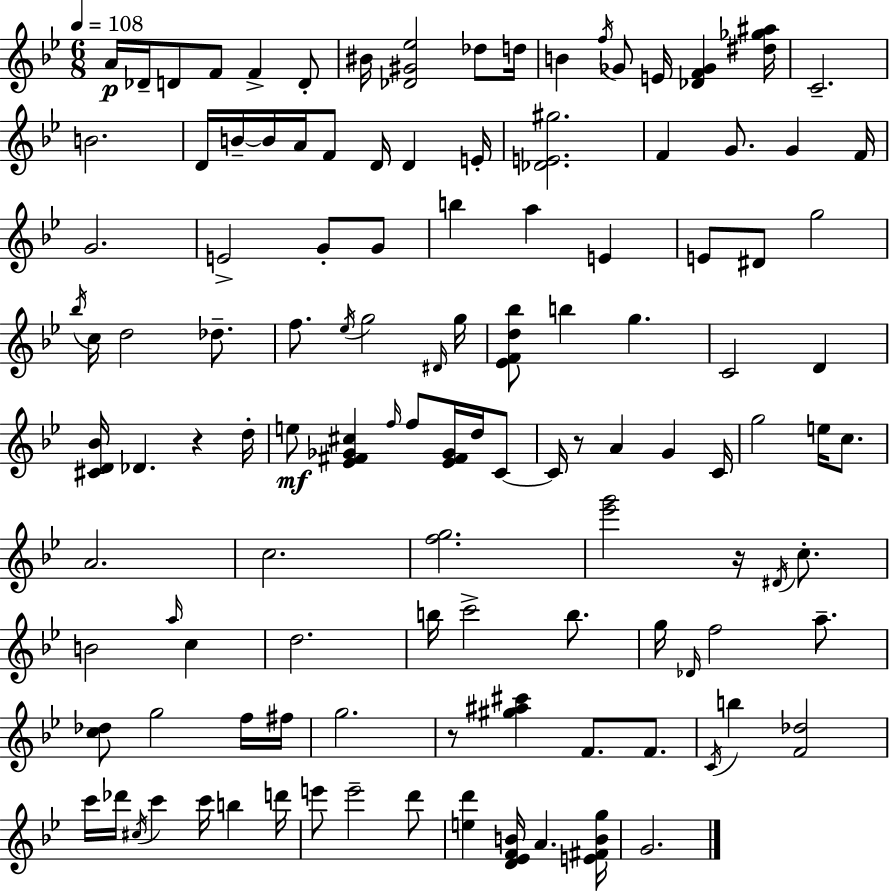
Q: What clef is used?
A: treble